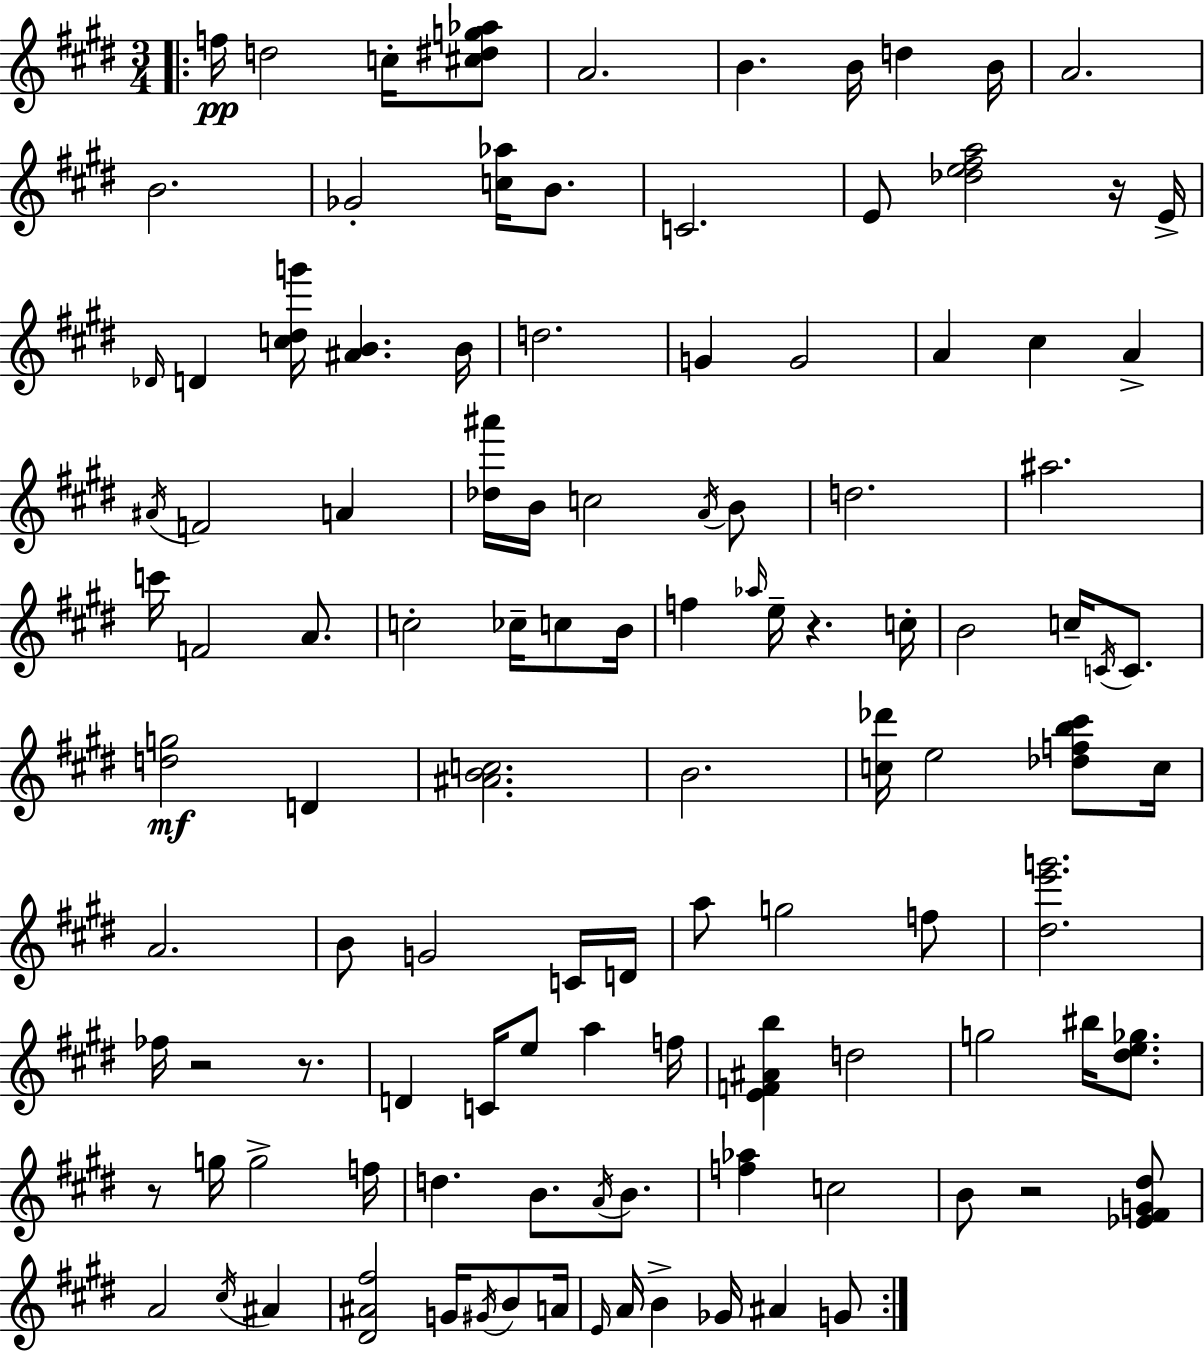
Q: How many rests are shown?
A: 6